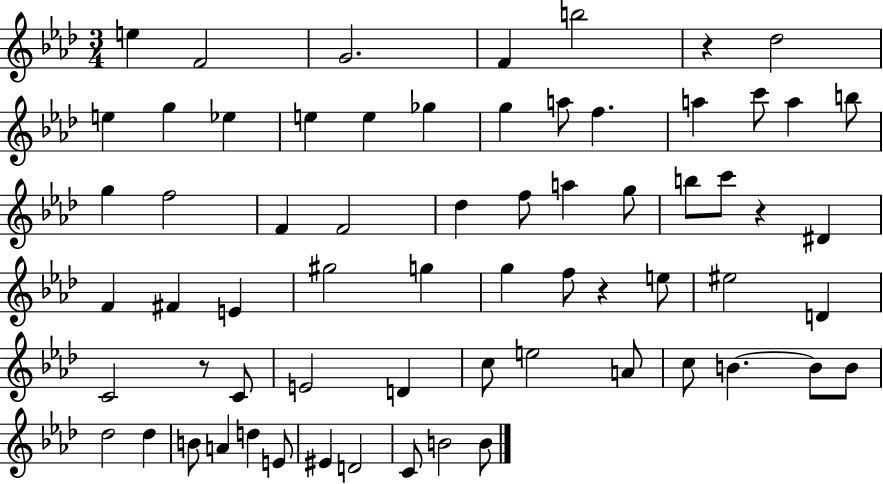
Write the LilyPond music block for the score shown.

{
  \clef treble
  \numericTimeSignature
  \time 3/4
  \key aes \major
  e''4 f'2 | g'2. | f'4 b''2 | r4 des''2 | \break e''4 g''4 ees''4 | e''4 e''4 ges''4 | g''4 a''8 f''4. | a''4 c'''8 a''4 b''8 | \break g''4 f''2 | f'4 f'2 | des''4 f''8 a''4 g''8 | b''8 c'''8 r4 dis'4 | \break f'4 fis'4 e'4 | gis''2 g''4 | g''4 f''8 r4 e''8 | eis''2 d'4 | \break c'2 r8 c'8 | e'2 d'4 | c''8 e''2 a'8 | c''8 b'4.~ b'8 b'8 | \break des''2 des''4 | b'8 a'4 d''4 e'8 | eis'4 d'2 | c'8 b'2 b'8 | \break \bar "|."
}